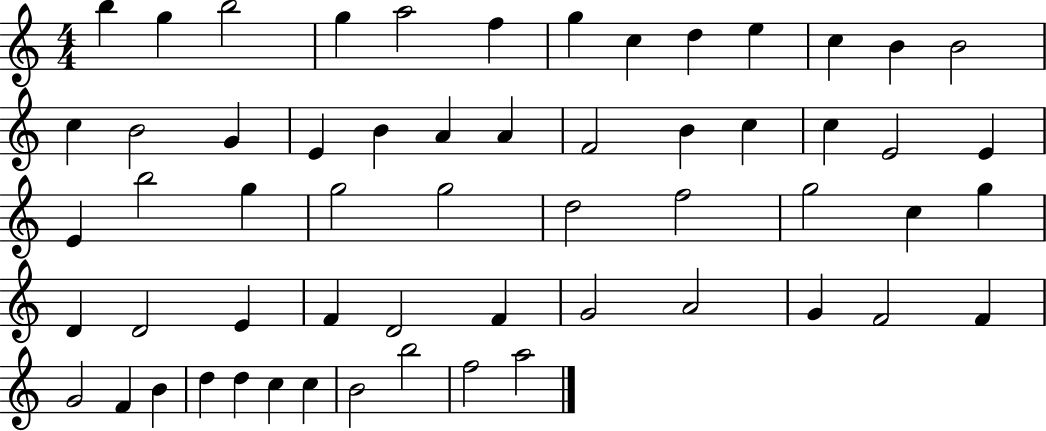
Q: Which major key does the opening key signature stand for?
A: C major